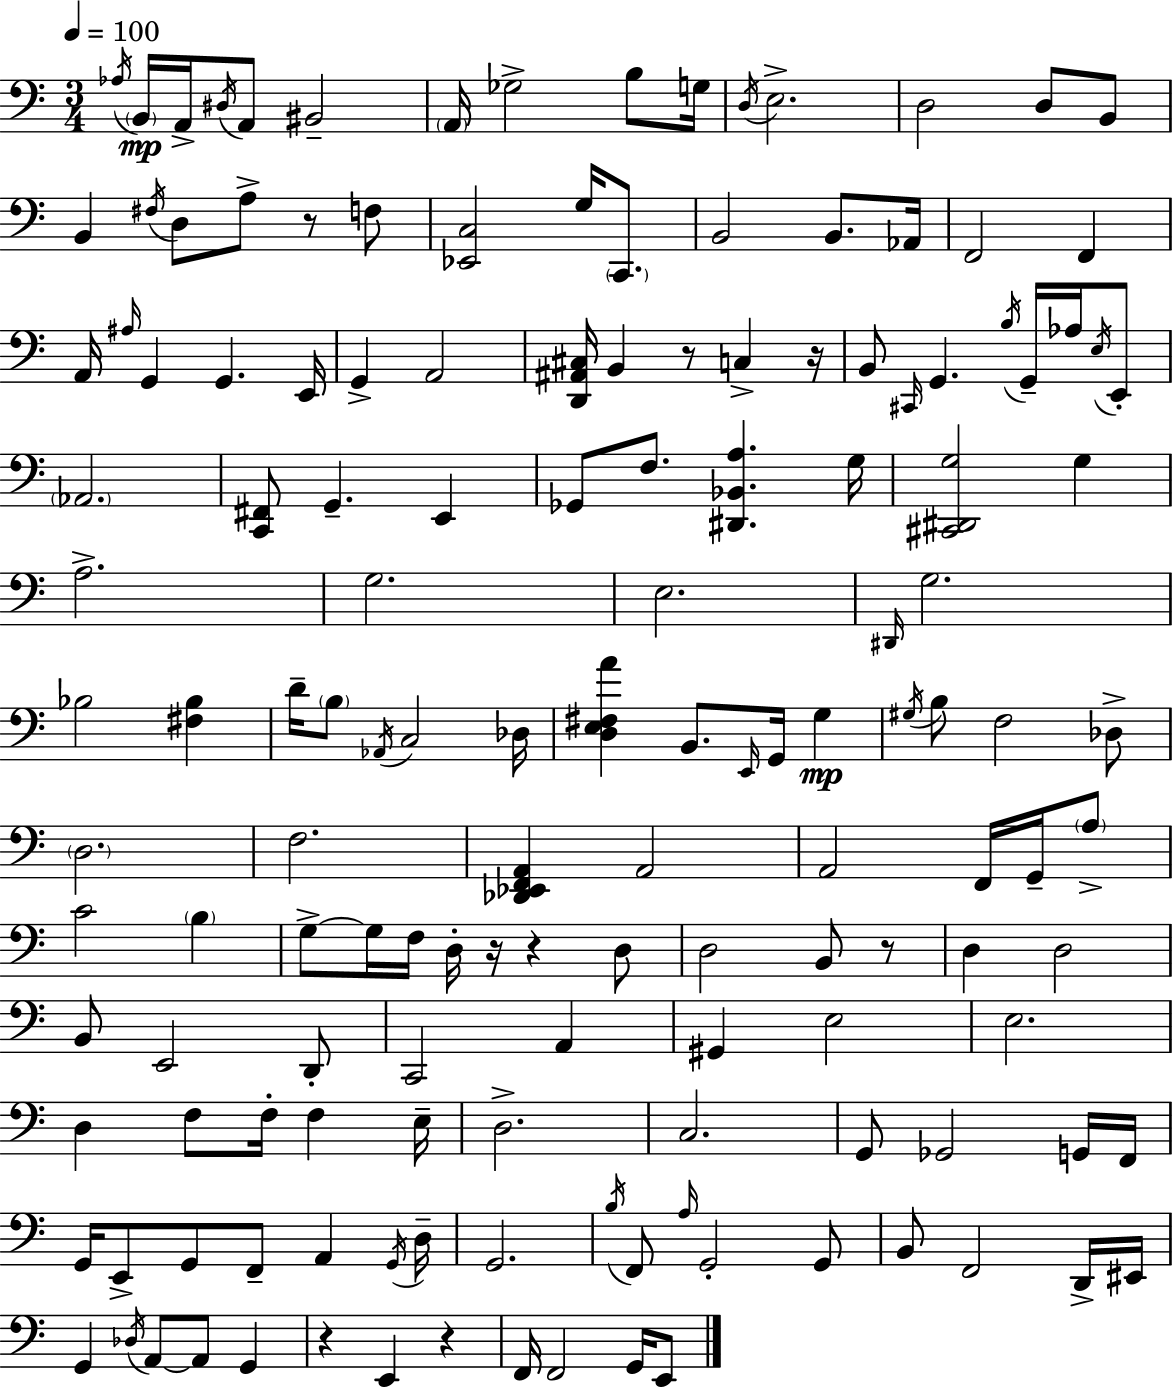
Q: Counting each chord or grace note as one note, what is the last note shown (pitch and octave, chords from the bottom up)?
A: E2